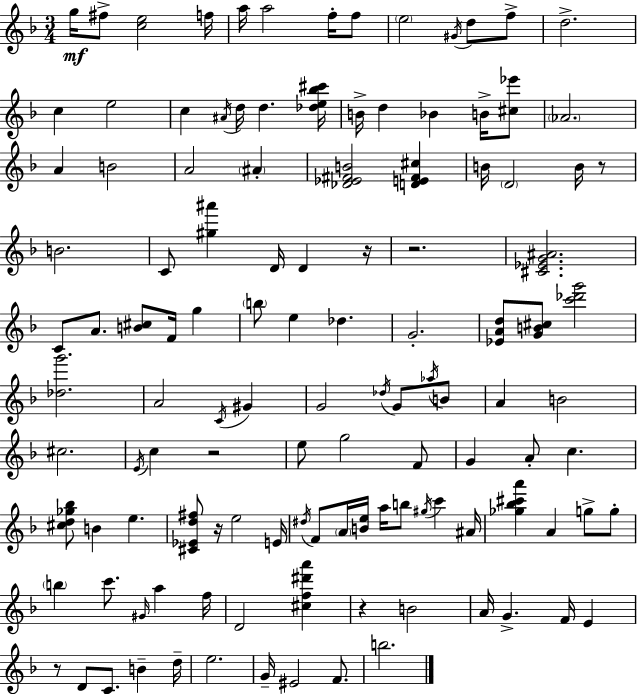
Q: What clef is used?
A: treble